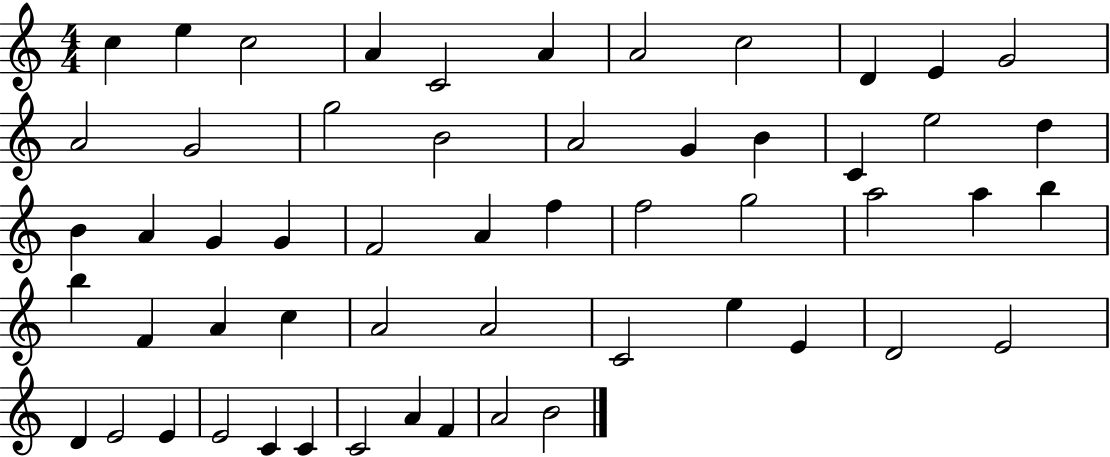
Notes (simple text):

C5/q E5/q C5/h A4/q C4/h A4/q A4/h C5/h D4/q E4/q G4/h A4/h G4/h G5/h B4/h A4/h G4/q B4/q C4/q E5/h D5/q B4/q A4/q G4/q G4/q F4/h A4/q F5/q F5/h G5/h A5/h A5/q B5/q B5/q F4/q A4/q C5/q A4/h A4/h C4/h E5/q E4/q D4/h E4/h D4/q E4/h E4/q E4/h C4/q C4/q C4/h A4/q F4/q A4/h B4/h